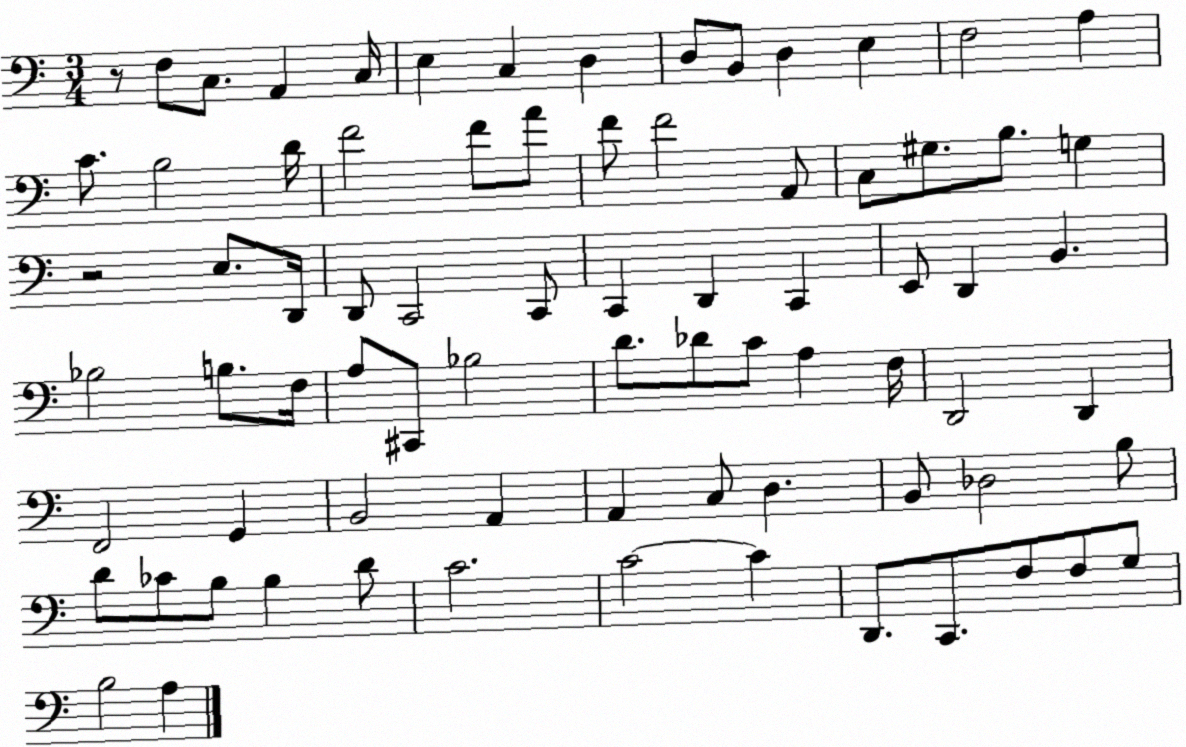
X:1
T:
M:3/4
L:1/8
K:C clef=bass
z F, C,3/2 A,,2 C,/2 | E,2 C,2 D,2 | D, B,, D,2 E,2 | F,4 A,2 |
C3/2 B,4 D/2 | F4 F A | F F4 A,, | C, ^G,3/2 B,3/2 =G,2 |
z4 E,3/2 D,,/2 | D,, C,,4 C,, | C,,2 D,,2 C,,2 | E,, D,,2 B,,3 |
_B,4 =B,3/2 F,/2 | A, ^C,, _B,4 | D3/2 _D C A,2 F,/2 | D,,4 D,,2 |
F,,4 G,,2 | B,,4 A,,2 | A,,2 C, D,3 | B,, _D,4 B, |
D _C B, B,2 D | C6 | C4- C2 | D,,3/2 C,,3/2 F, F, G, |
B,4 A,2 |]